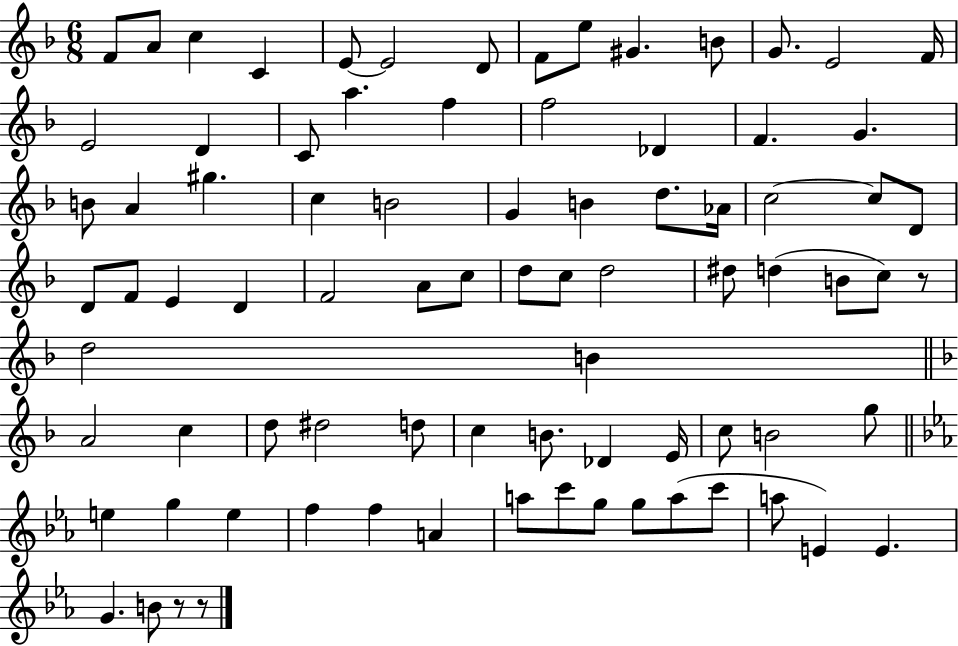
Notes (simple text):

F4/e A4/e C5/q C4/q E4/e E4/h D4/e F4/e E5/e G#4/q. B4/e G4/e. E4/h F4/s E4/h D4/q C4/e A5/q. F5/q F5/h Db4/q F4/q. G4/q. B4/e A4/q G#5/q. C5/q B4/h G4/q B4/q D5/e. Ab4/s C5/h C5/e D4/e D4/e F4/e E4/q D4/q F4/h A4/e C5/e D5/e C5/e D5/h D#5/e D5/q B4/e C5/e R/e D5/h B4/q A4/h C5/q D5/e D#5/h D5/e C5/q B4/e. Db4/q E4/s C5/e B4/h G5/e E5/q G5/q E5/q F5/q F5/q A4/q A5/e C6/e G5/e G5/e A5/e C6/e A5/e E4/q E4/q. G4/q. B4/e R/e R/e